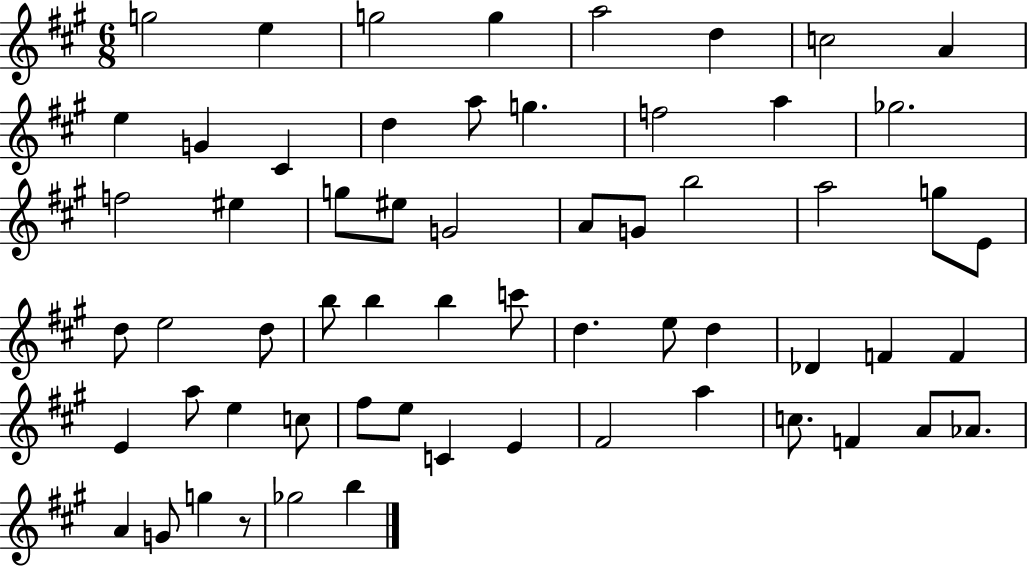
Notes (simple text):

G5/h E5/q G5/h G5/q A5/h D5/q C5/h A4/q E5/q G4/q C#4/q D5/q A5/e G5/q. F5/h A5/q Gb5/h. F5/h E#5/q G5/e E#5/e G4/h A4/e G4/e B5/h A5/h G5/e E4/e D5/e E5/h D5/e B5/e B5/q B5/q C6/e D5/q. E5/e D5/q Db4/q F4/q F4/q E4/q A5/e E5/q C5/e F#5/e E5/e C4/q E4/q F#4/h A5/q C5/e. F4/q A4/e Ab4/e. A4/q G4/e G5/q R/e Gb5/h B5/q